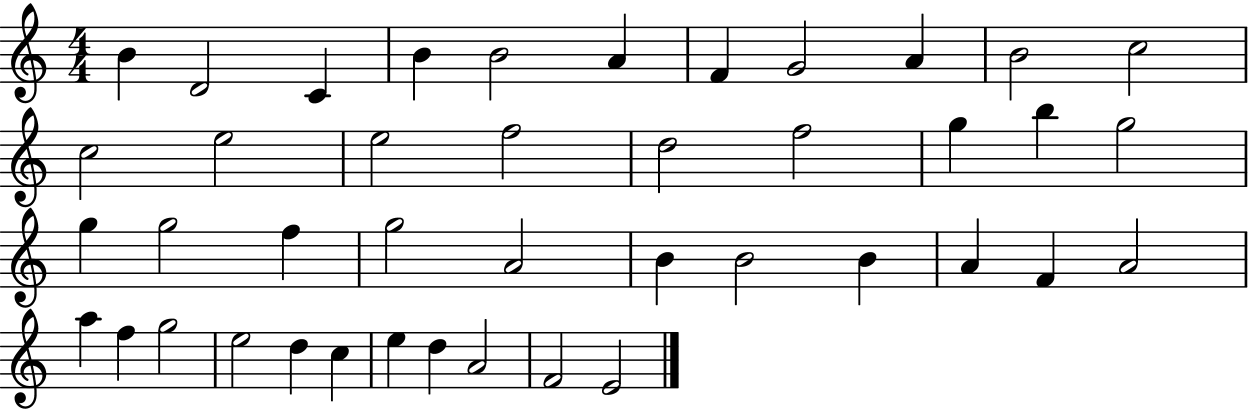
X:1
T:
M:4/4
L:1/8
K:C
B2 D4 C2 | B2 B4 A2 | F2 G4 A2 | B4 c4 |
c4 e4 | e4 f4 | d4 f4 | g2 b2 g4 |
g2 g4 f2 | g4 A4 | B2 B4 B2 | A2 F2 A4 |
a2 f2 g4 | e4 d2 c2 | e2 d2 A4 | F4 E4 |]